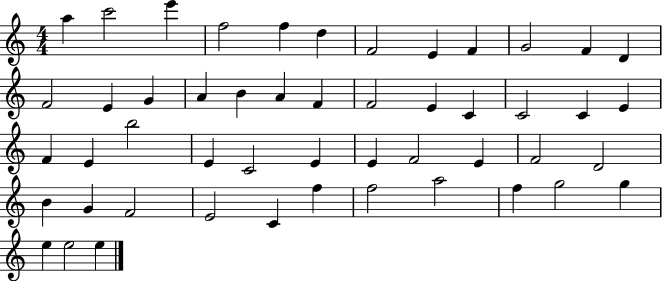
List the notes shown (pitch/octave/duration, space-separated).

A5/q C6/h E6/q F5/h F5/q D5/q F4/h E4/q F4/q G4/h F4/q D4/q F4/h E4/q G4/q A4/q B4/q A4/q F4/q F4/h E4/q C4/q C4/h C4/q E4/q F4/q E4/q B5/h E4/q C4/h E4/q E4/q F4/h E4/q F4/h D4/h B4/q G4/q F4/h E4/h C4/q F5/q F5/h A5/h F5/q G5/h G5/q E5/q E5/h E5/q